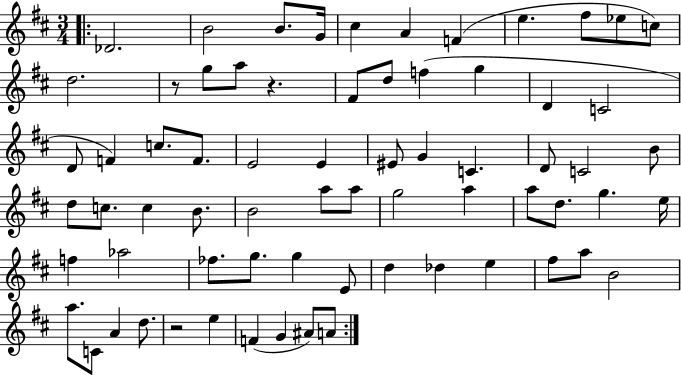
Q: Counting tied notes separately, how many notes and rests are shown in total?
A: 69